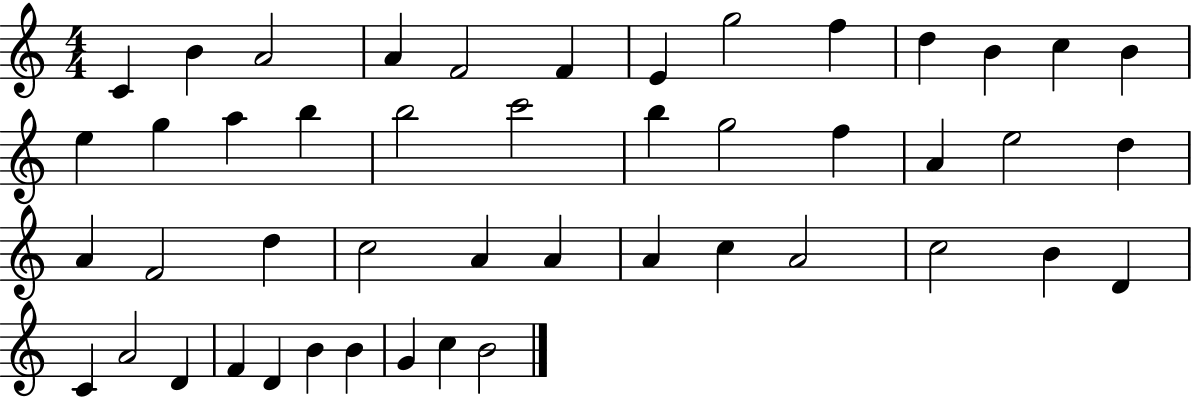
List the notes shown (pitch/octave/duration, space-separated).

C4/q B4/q A4/h A4/q F4/h F4/q E4/q G5/h F5/q D5/q B4/q C5/q B4/q E5/q G5/q A5/q B5/q B5/h C6/h B5/q G5/h F5/q A4/q E5/h D5/q A4/q F4/h D5/q C5/h A4/q A4/q A4/q C5/q A4/h C5/h B4/q D4/q C4/q A4/h D4/q F4/q D4/q B4/q B4/q G4/q C5/q B4/h